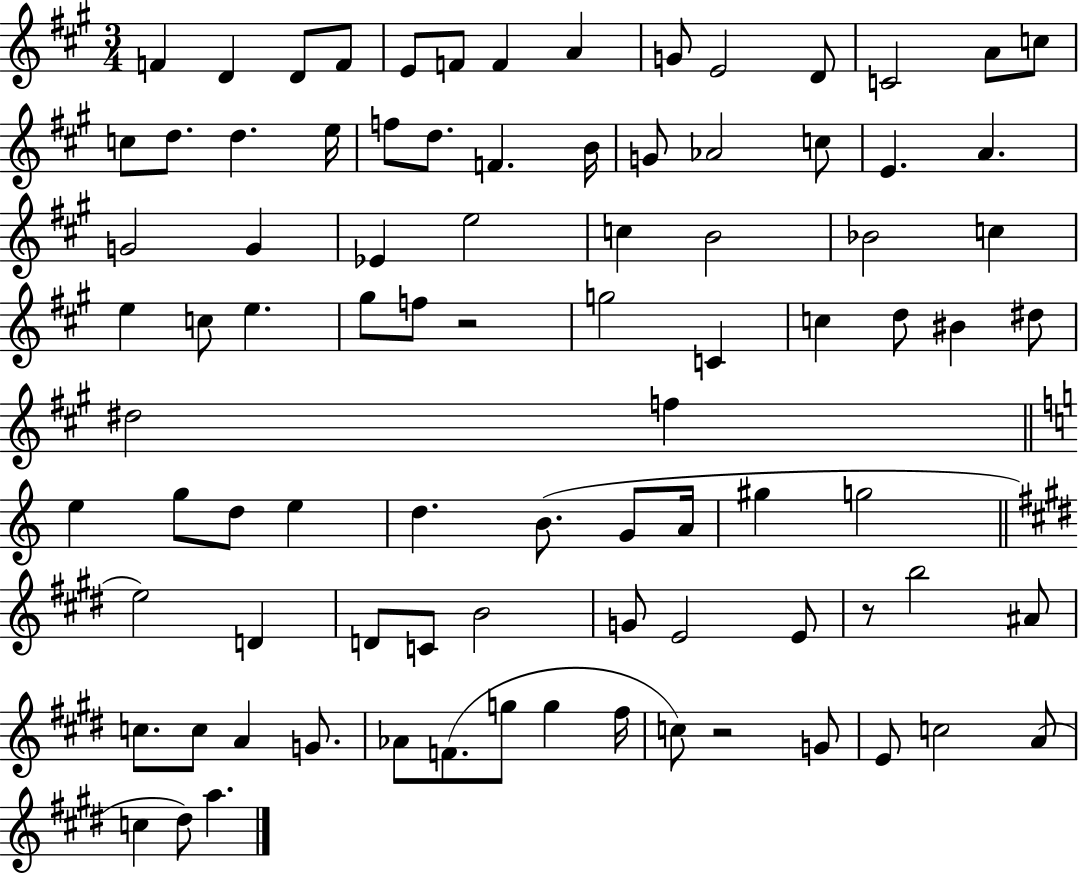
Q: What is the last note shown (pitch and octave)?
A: A5